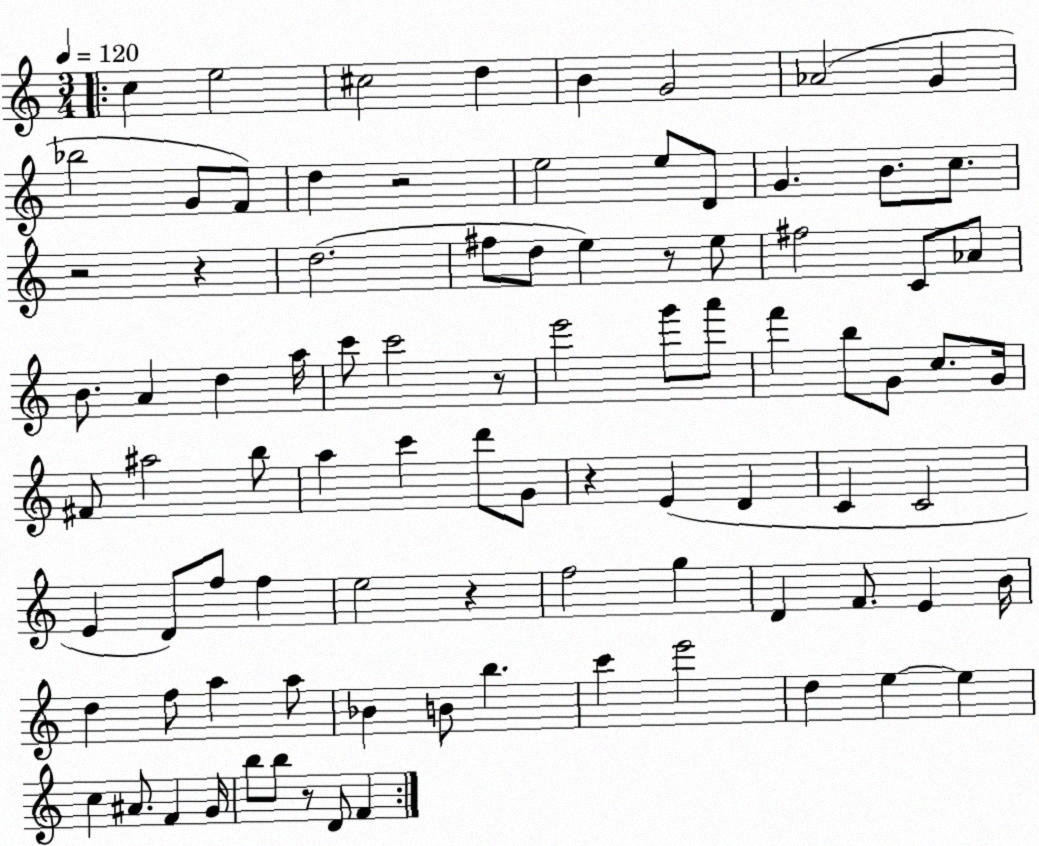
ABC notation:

X:1
T:
M:3/4
L:1/8
Q:1/4=120
K:C
|: c2 e4 | ^c4 d2 | B2 G4 | (_A4 G2 |
_b4 G F) | d2 z4 | e4 e D | G3 B3/2 c3/2 |
z4 z2 | (d6 | ^f d e2) z e | ^f4 C _A |
B3/2 A2 d2 a/2 | c' c'4 z | e'4 g' a' | f'2 b G c3/2 G/2 |
^F ^a4 b | a2 c'2 d' G | z2 (E2 D2 | C2 C4 |
E2 D) f f2 | e4 z2 | f4 g2 | D2 F3/2 E2 B/2 |
d2 f a2 a | _B2 =B =b3 | c'2 e'4 | d2 e2- e2 |
c2 ^A3/2 F2 G/2 | b b z D F2 :|